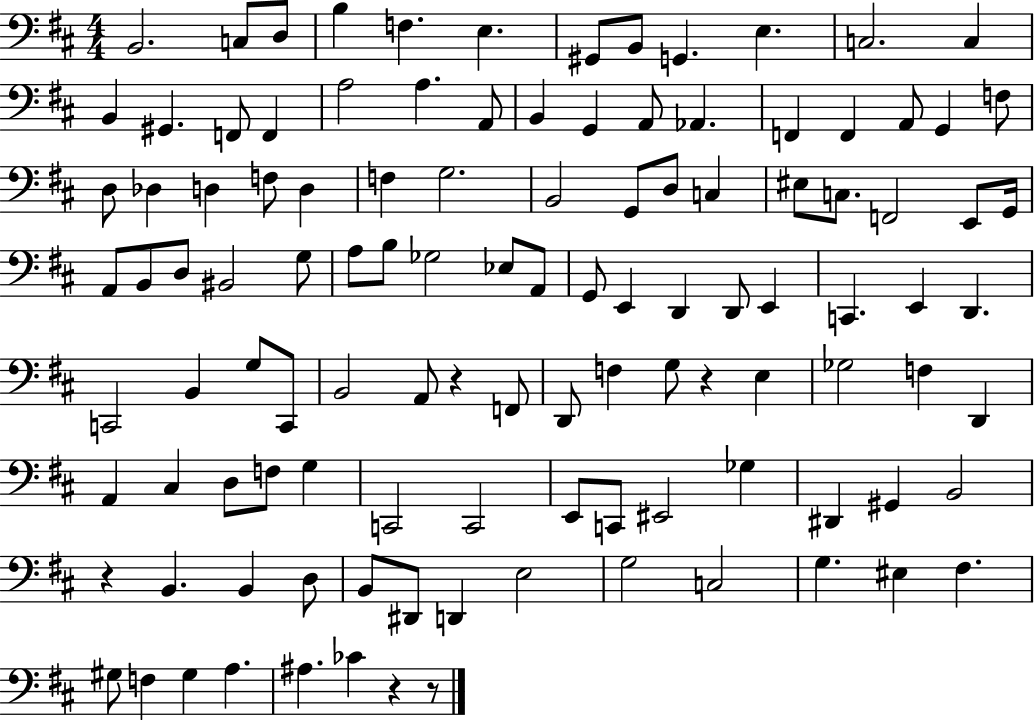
X:1
T:
M:4/4
L:1/8
K:D clef=bass
B,,6 =C, D, | B,2 =F,3 E,3 | ^G,, B,, =G,,3 E,3 | =C,6 =C,2 |
B,,2 ^G,,3 =F,, =F,,2 | A,4 A,3 A,, | B,,2 G,,2 A,, _A,,3 | =F,,2 =F,,2 A,, G,,2 =F, |
D, _D,2 =D,2 =F, =D,2 | =F,2 G,6 | B,,4 G,, D, =C,2 | ^E, =C,3/2 =F,,4 =E,, G,,/2 |
A,, B,, D, ^B,,4 G, | A, B, _G,4 _E, A,, | G,, E,,2 D,,2 D,, E,,2 | =C,,3 E,,2 D,,3 |
=C,,4 B,,2 G, =C,, | B,,4 A,, z2 =F,, | D,, =F,2 G, z2 E,2 | _G,4 =F,2 D,,2 |
A,,2 C,2 D, =F, G,2 | =C,,4 =C,,4 | E,, =C,, ^E,,4 _G,2 | ^D,,2 ^G,,2 B,,4 |
z2 B,,3 B,,2 D, | B,, ^D,, =D,,2 E,4 | G,4 =C,4 | G,3 ^E,2 F,3 |
^G, =F,2 ^G,2 A,3 | ^A,3 _C2 z2 z |]